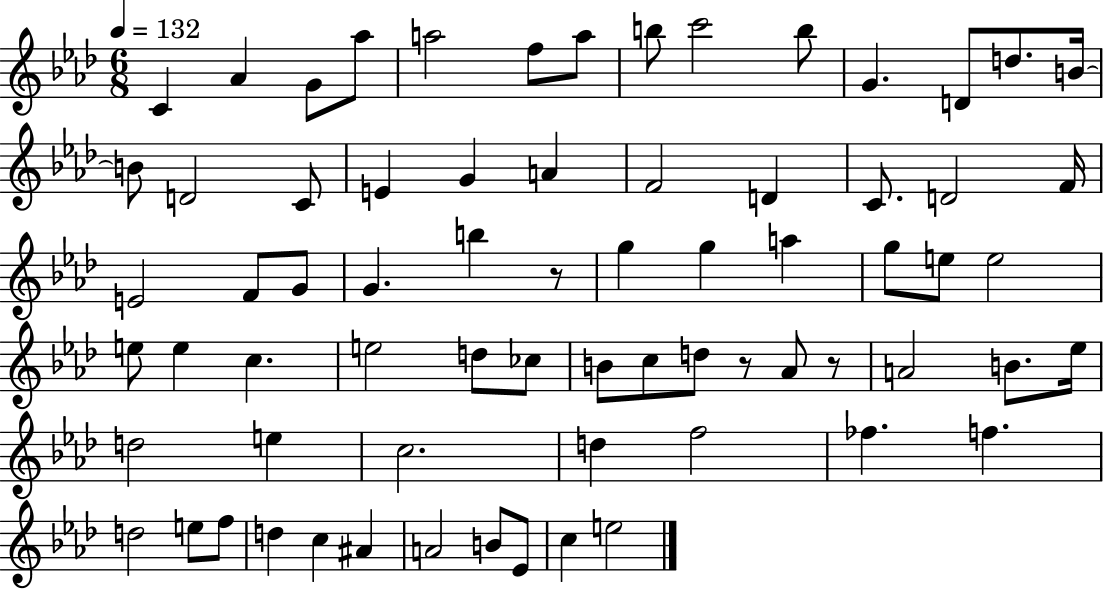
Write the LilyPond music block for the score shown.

{
  \clef treble
  \numericTimeSignature
  \time 6/8
  \key aes \major
  \tempo 4 = 132
  c'4 aes'4 g'8 aes''8 | a''2 f''8 a''8 | b''8 c'''2 b''8 | g'4. d'8 d''8. b'16~ | \break b'8 d'2 c'8 | e'4 g'4 a'4 | f'2 d'4 | c'8. d'2 f'16 | \break e'2 f'8 g'8 | g'4. b''4 r8 | g''4 g''4 a''4 | g''8 e''8 e''2 | \break e''8 e''4 c''4. | e''2 d''8 ces''8 | b'8 c''8 d''8 r8 aes'8 r8 | a'2 b'8. ees''16 | \break d''2 e''4 | c''2. | d''4 f''2 | fes''4. f''4. | \break d''2 e''8 f''8 | d''4 c''4 ais'4 | a'2 b'8 ees'8 | c''4 e''2 | \break \bar "|."
}